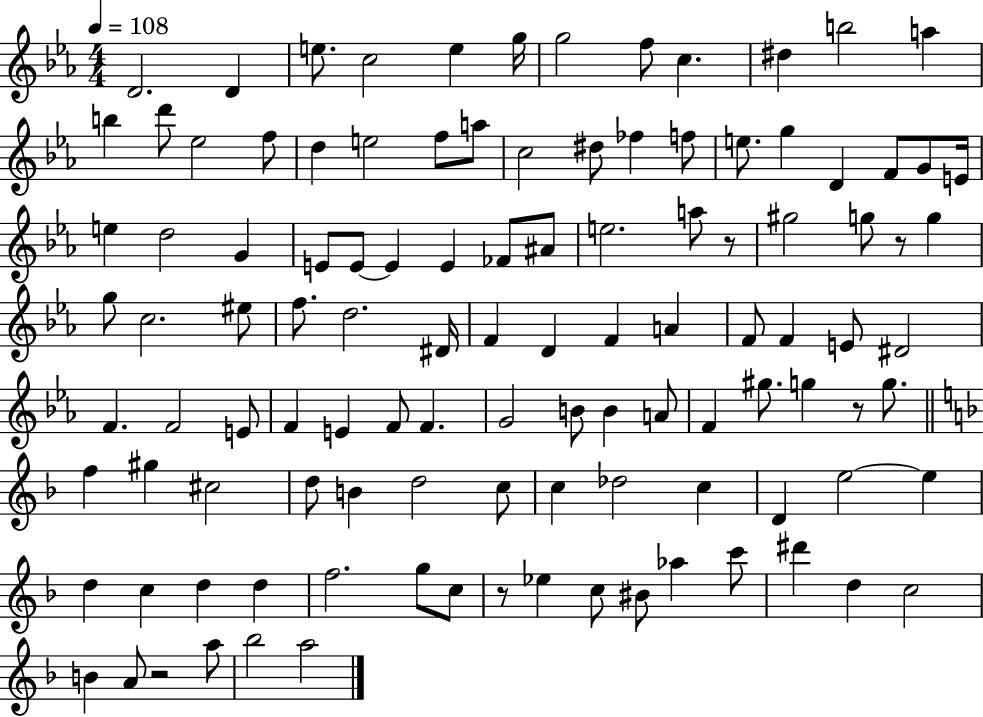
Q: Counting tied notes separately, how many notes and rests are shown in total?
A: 111